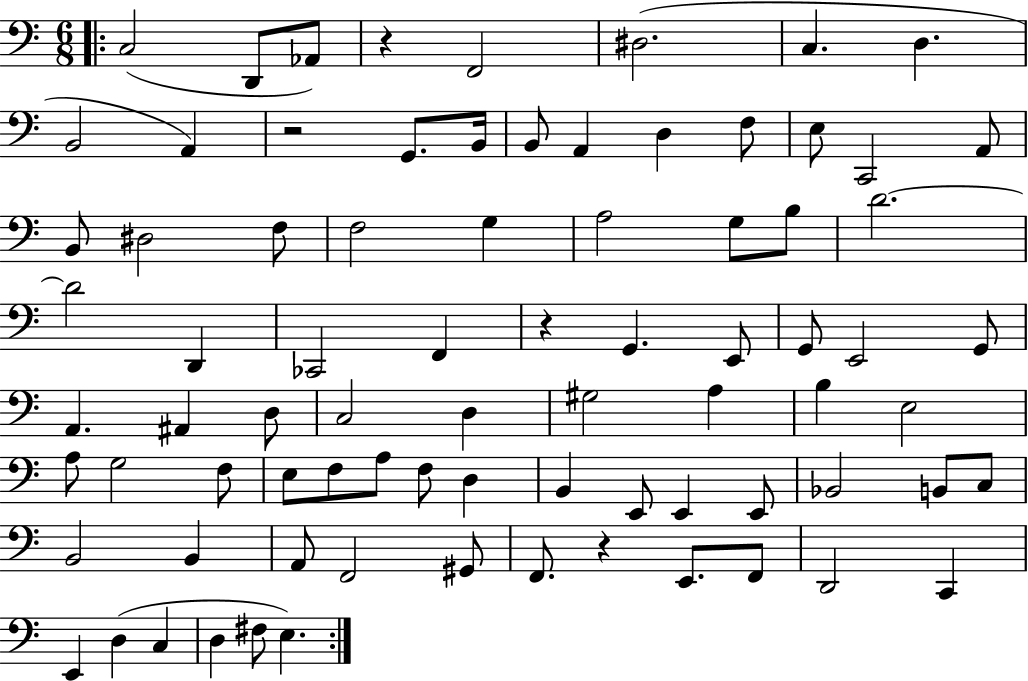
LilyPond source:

{
  \clef bass
  \numericTimeSignature
  \time 6/8
  \key c \major
  \repeat volta 2 { \bar ".|:" c2( d,8 aes,8) | r4 f,2 | dis2.( | c4. d4. | \break b,2 a,4) | r2 g,8. b,16 | b,8 a,4 d4 f8 | e8 c,2 a,8 | \break b,8 dis2 f8 | f2 g4 | a2 g8 b8 | d'2.~ | \break d'2 d,4 | ces,2 f,4 | r4 g,4. e,8 | g,8 e,2 g,8 | \break a,4. ais,4 d8 | c2 d4 | gis2 a4 | b4 e2 | \break a8 g2 f8 | e8 f8 a8 f8 d4 | b,4 e,8 e,4 e,8 | bes,2 b,8 c8 | \break b,2 b,4 | a,8 f,2 gis,8 | f,8. r4 e,8. f,8 | d,2 c,4 | \break e,4 d4( c4 | d4 fis8 e4.) | }
}